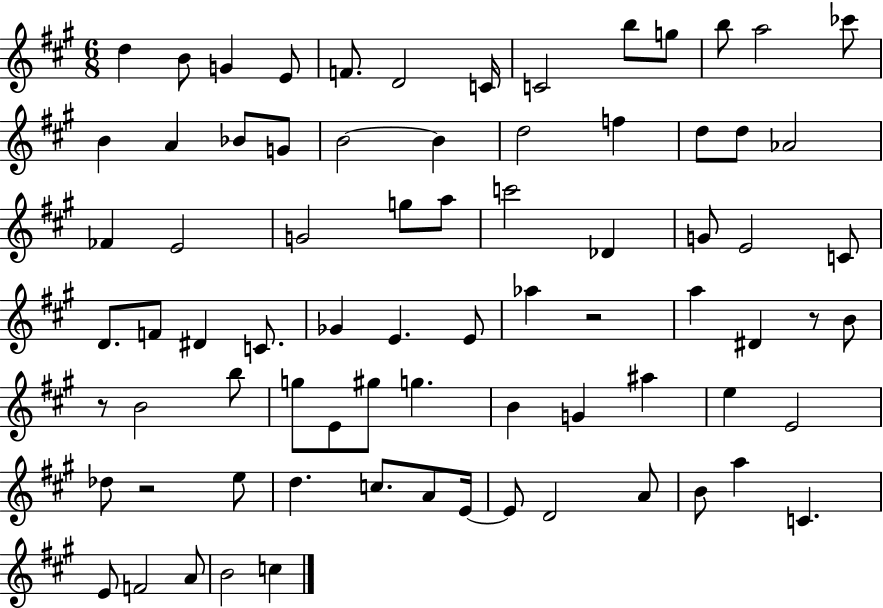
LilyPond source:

{
  \clef treble
  \numericTimeSignature
  \time 6/8
  \key a \major
  d''4 b'8 g'4 e'8 | f'8. d'2 c'16 | c'2 b''8 g''8 | b''8 a''2 ces'''8 | \break b'4 a'4 bes'8 g'8 | b'2~ b'4 | d''2 f''4 | d''8 d''8 aes'2 | \break fes'4 e'2 | g'2 g''8 a''8 | c'''2 des'4 | g'8 e'2 c'8 | \break d'8. f'8 dis'4 c'8. | ges'4 e'4. e'8 | aes''4 r2 | a''4 dis'4 r8 b'8 | \break r8 b'2 b''8 | g''8 e'8 gis''8 g''4. | b'4 g'4 ais''4 | e''4 e'2 | \break des''8 r2 e''8 | d''4. c''8. a'8 e'16~ | e'8 d'2 a'8 | b'8 a''4 c'4. | \break e'8 f'2 a'8 | b'2 c''4 | \bar "|."
}